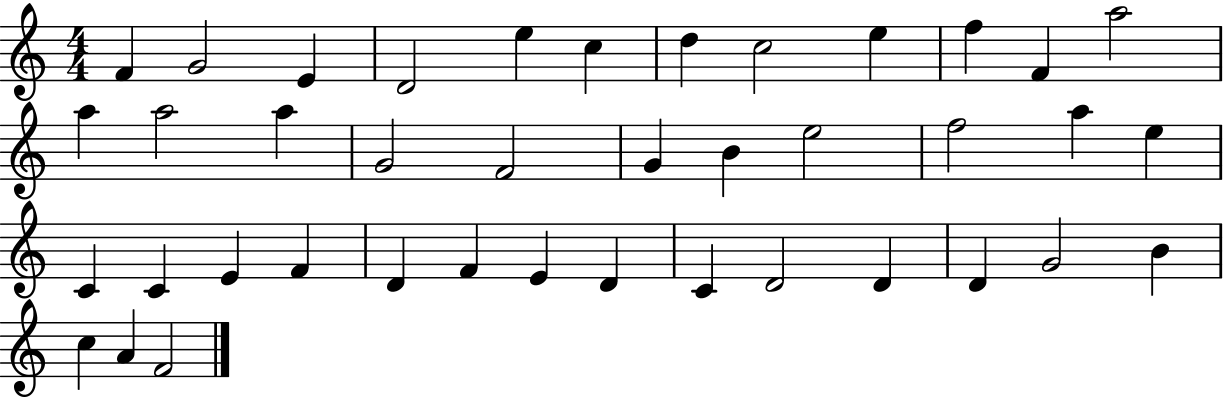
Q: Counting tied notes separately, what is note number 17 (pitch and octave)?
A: F4